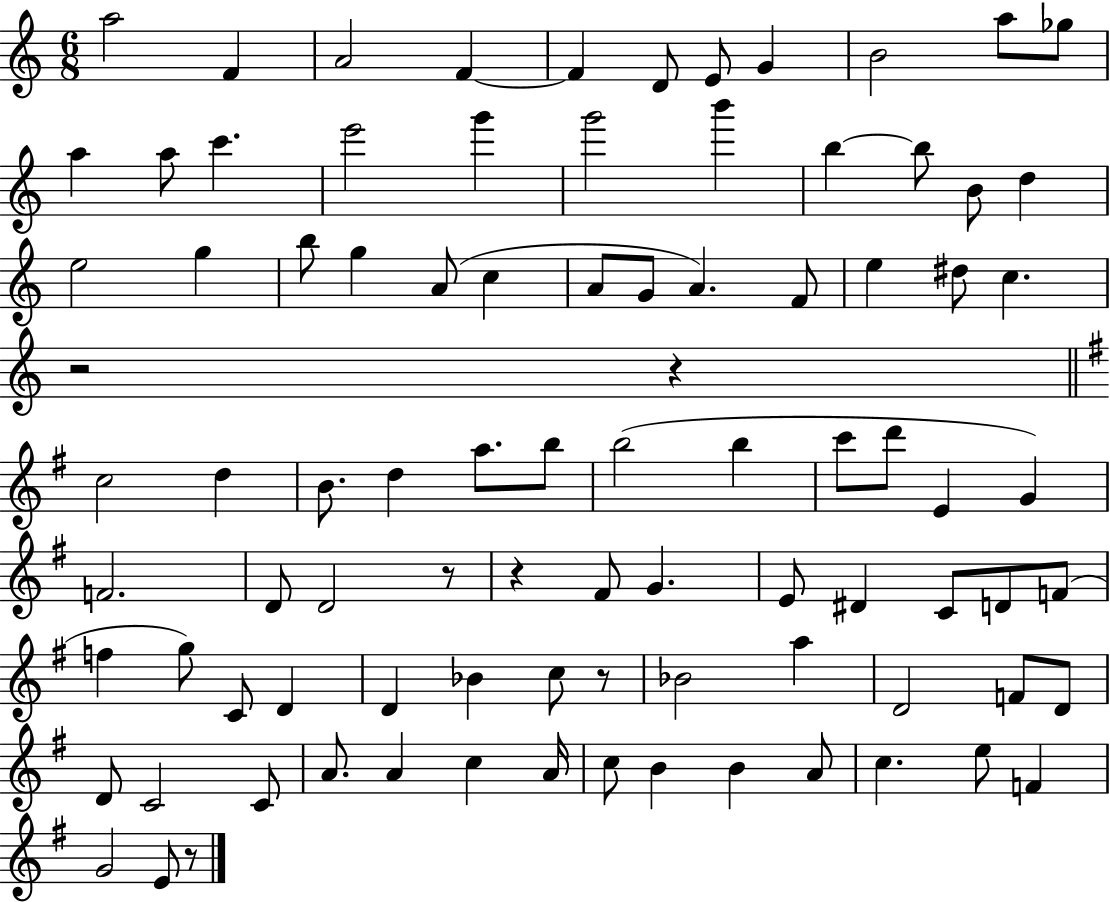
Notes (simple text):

A5/h F4/q A4/h F4/q F4/q D4/e E4/e G4/q B4/h A5/e Gb5/e A5/q A5/e C6/q. E6/h G6/q G6/h B6/q B5/q B5/e B4/e D5/q E5/h G5/q B5/e G5/q A4/e C5/q A4/e G4/e A4/q. F4/e E5/q D#5/e C5/q. R/h R/q C5/h D5/q B4/e. D5/q A5/e. B5/e B5/h B5/q C6/e D6/e E4/q G4/q F4/h. D4/e D4/h R/e R/q F#4/e G4/q. E4/e D#4/q C4/e D4/e F4/e F5/q G5/e C4/e D4/q D4/q Bb4/q C5/e R/e Bb4/h A5/q D4/h F4/e D4/e D4/e C4/h C4/e A4/e. A4/q C5/q A4/s C5/e B4/q B4/q A4/e C5/q. E5/e F4/q G4/h E4/e R/e